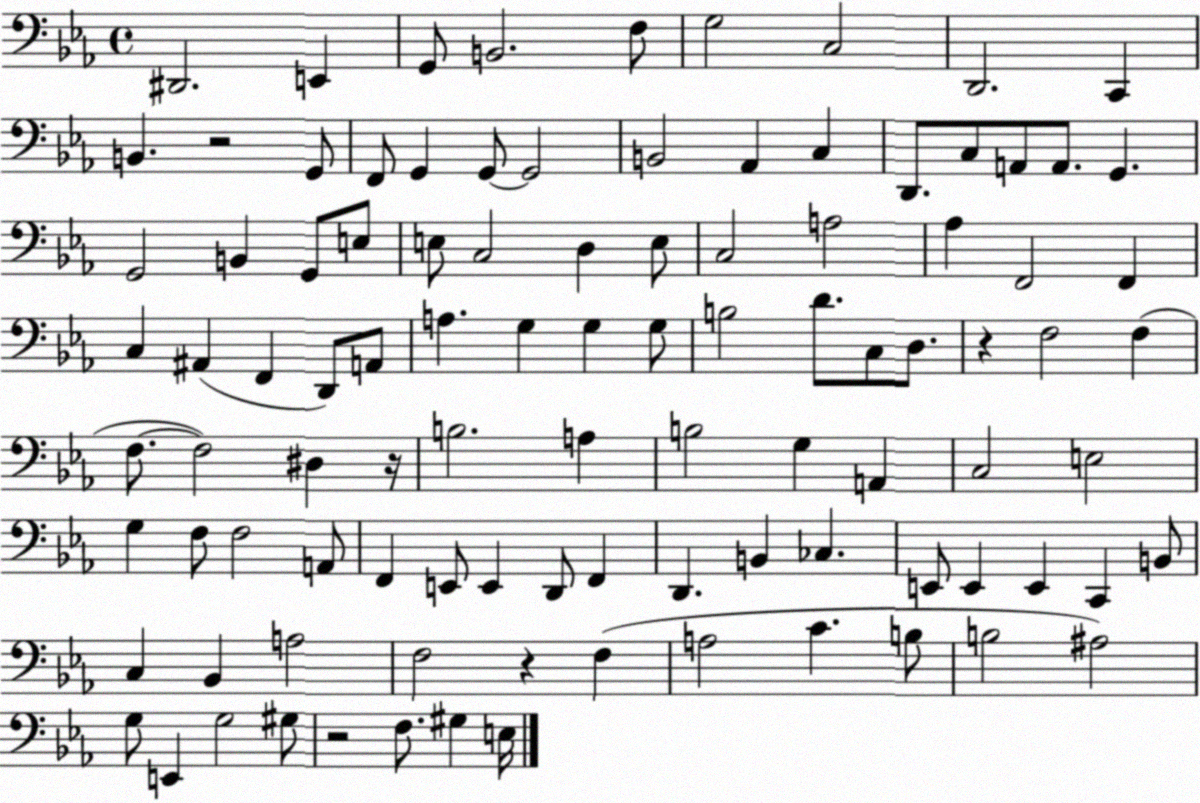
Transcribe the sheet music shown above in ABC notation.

X:1
T:
M:C
L:1/8
K:Eb clef=bass
^D,,6 =E,,2 | G,, =B,,6 F, | G,4 C,4 | D,,6 C,,2 |
=B,,3 z4 G,, | F,, G,,2 G,,- G,,4 | =B,,4 A,,2 C,2 | D,,3/2 C, =A,, =A,,3/2 G,,3 |
G,,4 =B,,2 G,, =E, | =E, C,4 D,2 =E, | C,4 =A,4 | A,2 F,,4 F,,2 |
C,2 (^A,,2 F,,2 D,,) =A,, | =A,3 G,2 G,2 G, | =B,4 D3/2 C, D,3/2 | z2 F,4 (F,2 |
F,3/2- F,4) ^D,2 z/2 | =B,6 =A,2 | =B,4 G,2 =A,,2 | C,4 =E,4 |
G,2 F, F,4 =A,, | F,,2 =E,, =E,,2 D,, F,,2 | D,,3 =B,,2 _C,3 | =E,, =E,,2 =E,,2 C,,2 =B,, |
C,2 B,,2 =A,4 | F,4 z2 (F,2 | =A,4 C3 =B, | =B,4 ^A,4) |
G, =E,,2 G,4 ^G, | z4 F,3/2 ^G,2 =E,/2 |]